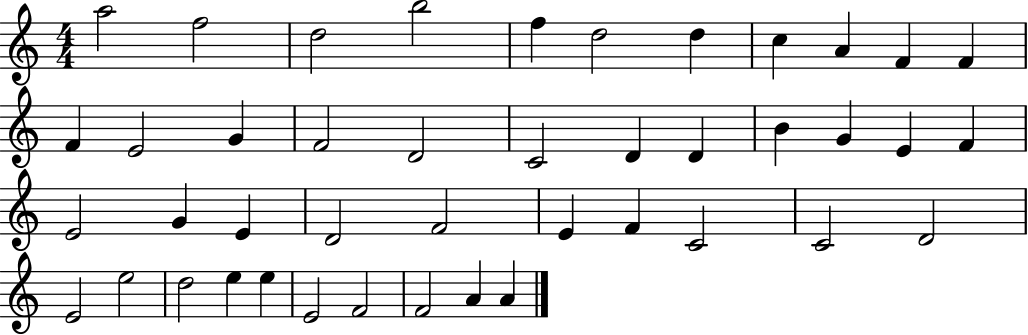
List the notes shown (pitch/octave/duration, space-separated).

A5/h F5/h D5/h B5/h F5/q D5/h D5/q C5/q A4/q F4/q F4/q F4/q E4/h G4/q F4/h D4/h C4/h D4/q D4/q B4/q G4/q E4/q F4/q E4/h G4/q E4/q D4/h F4/h E4/q F4/q C4/h C4/h D4/h E4/h E5/h D5/h E5/q E5/q E4/h F4/h F4/h A4/q A4/q